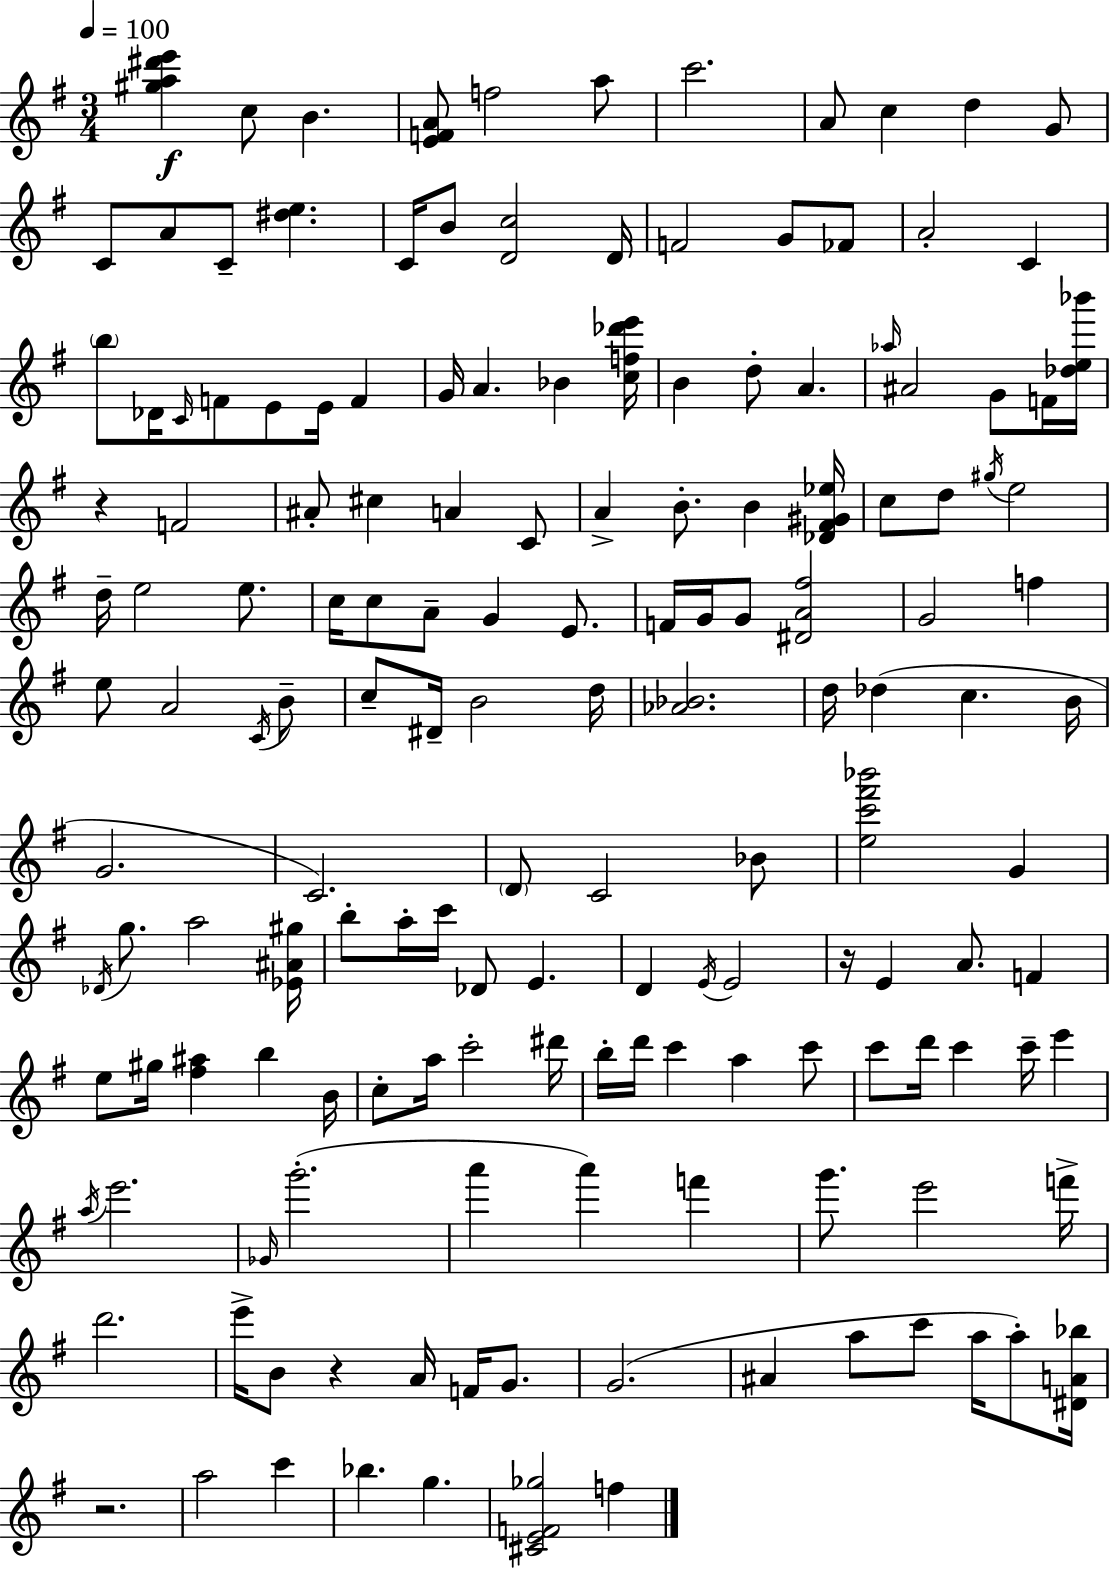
{
  \clef treble
  \numericTimeSignature
  \time 3/4
  \key e \minor
  \tempo 4 = 100
  <gis'' a'' dis''' e'''>4\f c''8 b'4. | <e' f' a'>8 f''2 a''8 | c'''2. | a'8 c''4 d''4 g'8 | \break c'8 a'8 c'8-- <dis'' e''>4. | c'16 b'8 <d' c''>2 d'16 | f'2 g'8 fes'8 | a'2-. c'4 | \break \parenthesize b''8 des'16 \grace { c'16 } f'8 e'8 e'16 f'4 | g'16 a'4. bes'4 <c'' f'' des''' e'''>16 | b'4 d''8-. a'4. | \grace { aes''16 } ais'2 g'8 f'16 <des'' e'' bes'''>16 | \break r4 f'2 | ais'8-. cis''4 a'4 c'8 | a'4-> b'8.-. b'4 <des' fis' gis' ees''>16 | c''8 d''8 \acciaccatura { gis''16 } e''2 | \break d''16-- e''2 e''8. | c''16 c''8 a'8-- g'4 e'8. | f'16 g'16 g'8 <dis' a' fis''>2 | g'2 f''4 | \break e''8 a'2 \acciaccatura { c'16 } b'8-- | c''8-- dis'16-- b'2 d''16 | <aes' bes'>2. | d''16 des''4( c''4. b'16 | \break g'2. | c'2.) | \parenthesize d'8 c'2 bes'8 | <e'' c''' fis''' bes'''>2 g'4 | \break \acciaccatura { des'16 } g''8. a''2 <ees' ais' gis''>16 | b''8-. a''16-. c'''16 des'8 e'4. | d'4 \acciaccatura { e'16 } e'2 | r16 e'4 a'8. f'4 | \break e''8 gis''16 <fis'' ais''>4 b''4 b'16 | c''8-. a''16 c'''2-. dis'''16 | b''16-. d'''16 c'''4 a''4 c'''8 | c'''8 d'''16 c'''4 c'''16-- e'''4 | \break \acciaccatura { a''16 } e'''2. | \grace { ges'16 } g'''2.-.( | a'''4 a'''4) f'''4 | g'''8. e'''2 f'''16-> | \break d'''2. | e'''16-> b'8 r4 a'16 f'16 g'8. | g'2.( | ais'4 a''8 c'''8 a''16 a''8-.) <dis' a' bes''>16 | \break r2. | a''2 c'''4 | bes''4. g''4. | <cis' e' f' ges''>2 f''4 | \break \bar "|."
}